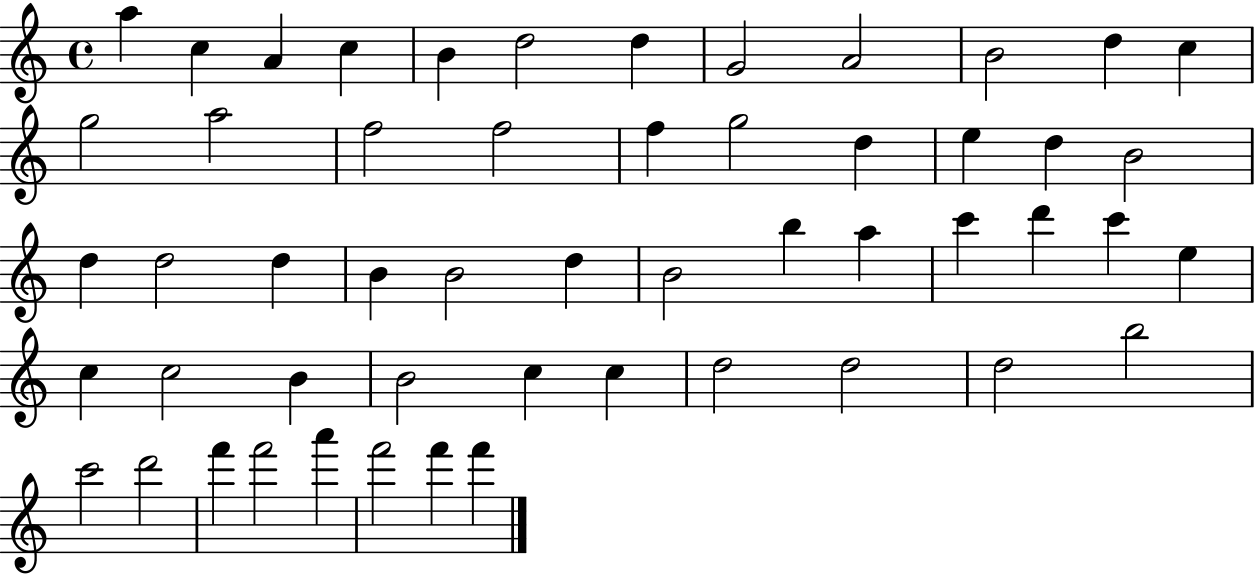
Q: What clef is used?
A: treble